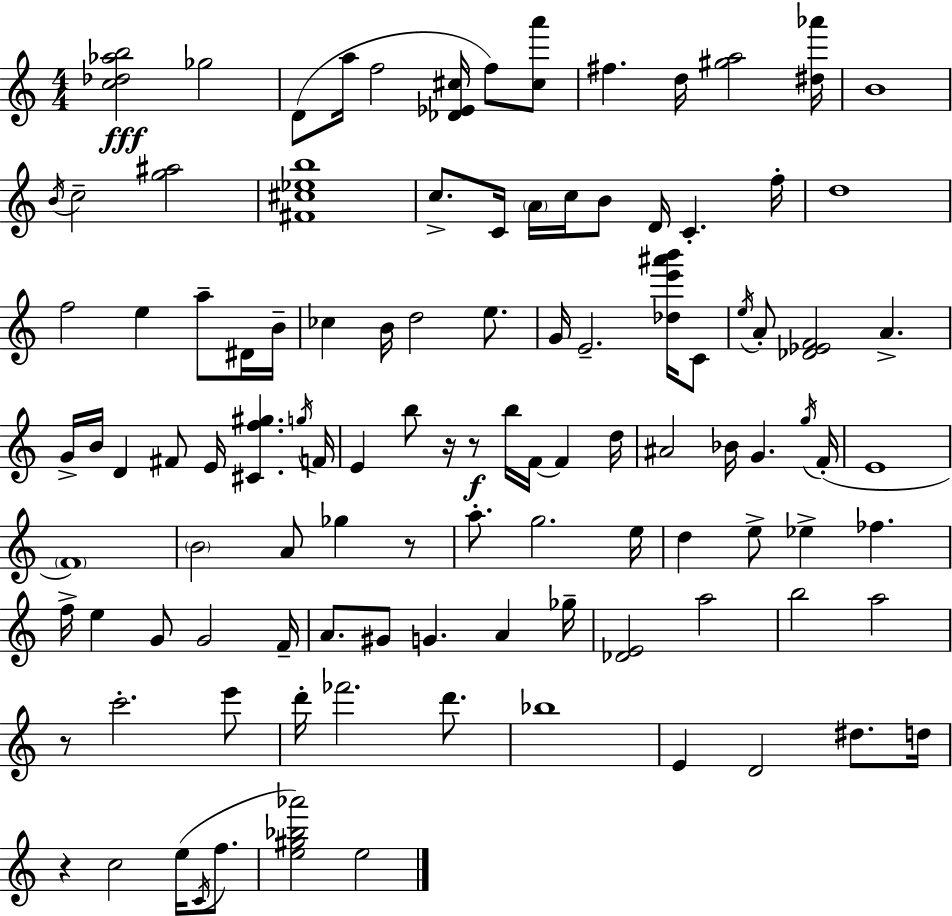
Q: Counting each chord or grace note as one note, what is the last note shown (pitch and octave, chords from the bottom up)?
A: E5